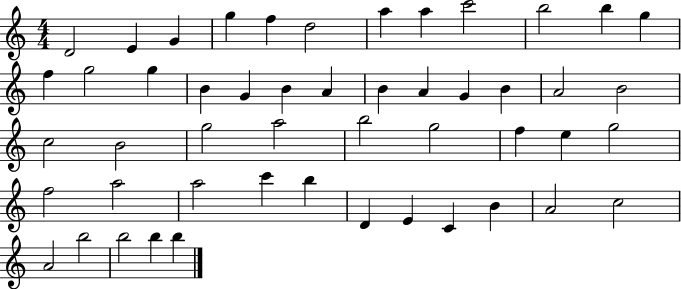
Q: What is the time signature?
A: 4/4